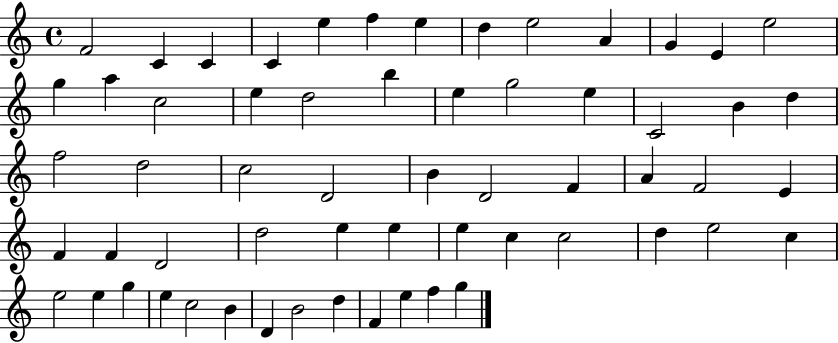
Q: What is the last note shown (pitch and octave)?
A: G5